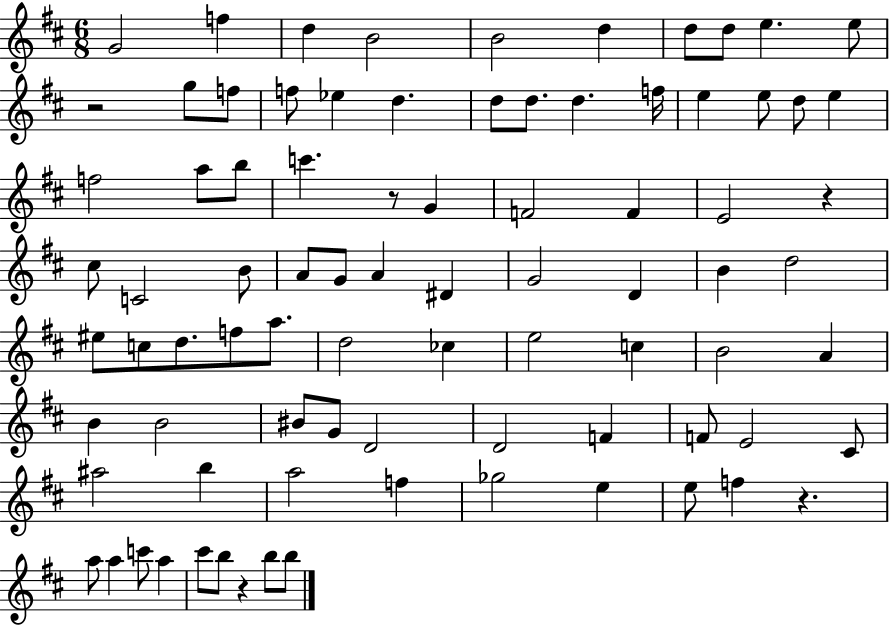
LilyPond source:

{
  \clef treble
  \numericTimeSignature
  \time 6/8
  \key d \major
  g'2 f''4 | d''4 b'2 | b'2 d''4 | d''8 d''8 e''4. e''8 | \break r2 g''8 f''8 | f''8 ees''4 d''4. | d''8 d''8. d''4. f''16 | e''4 e''8 d''8 e''4 | \break f''2 a''8 b''8 | c'''4. r8 g'4 | f'2 f'4 | e'2 r4 | \break cis''8 c'2 b'8 | a'8 g'8 a'4 dis'4 | g'2 d'4 | b'4 d''2 | \break eis''8 c''8 d''8. f''8 a''8. | d''2 ces''4 | e''2 c''4 | b'2 a'4 | \break b'4 b'2 | bis'8 g'8 d'2 | d'2 f'4 | f'8 e'2 cis'8 | \break ais''2 b''4 | a''2 f''4 | ges''2 e''4 | e''8 f''4 r4. | \break a''8 a''4 c'''8 a''4 | cis'''8 b''8 r4 b''8 b''8 | \bar "|."
}